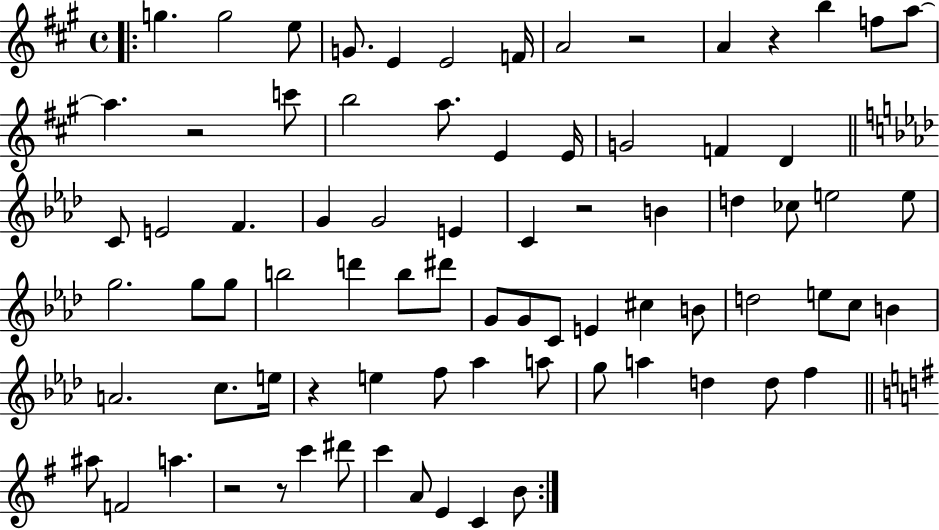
X:1
T:
M:C
L:1/8
K:A
|: =g3 =g4 e | =G3/2 E2 E4 =F/2 | A4 z4 | A2 z2 b2 =f a- |
a3 z4 =c' | b4 a3/2 E2 E/2 | =G4 =F2 D2 ||
K:Fm
C =E4 F3 | G2 G4 =E2 | C2 z4 =B2 | =d2 _c =e4 =e |
g6 g g | =b4 =d'2 =b ^d' | G G C =E2 ^c2 =B | =d4 =e c =B2 |
=A6 c3/2 =e/2 | z2 =e2 f a2 =a | g =a2 =d2 =d f2 ||
K:Em
^a =F4 =a3 | z4 z c'2 ^d' | c'2 A E2 C2 B :|